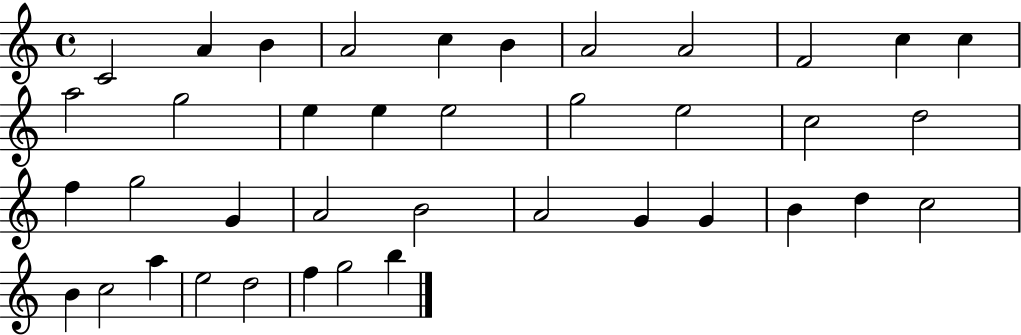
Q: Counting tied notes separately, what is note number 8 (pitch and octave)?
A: A4